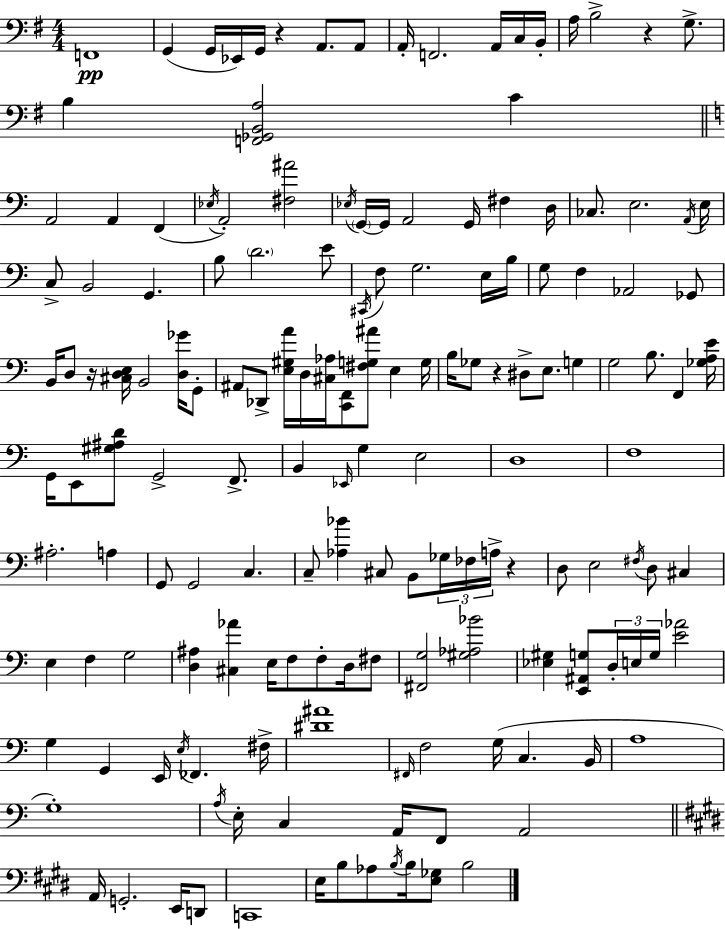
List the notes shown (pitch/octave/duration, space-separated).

F2/w G2/q G2/s Eb2/s G2/s R/q A2/e. A2/e A2/s F2/h. A2/s C3/s B2/s A3/s B3/h R/q G3/e. B3/q [F2,Gb2,B2,A3]/h C4/q A2/h A2/q F2/q {Eb3/s} A2/h [F#3,A#4]/h {Eb3/s} G2/s G2/s A2/h G2/s F#3/q D3/s Cb3/e. E3/h. {A2/s} E3/s C3/e B2/h G2/q. B3/e D4/h. E4/e {C#2/s} F3/e G3/h. E3/s B3/s G3/e F3/q Ab2/h Gb2/e B2/s D3/e R/s [C#3,D3,E3]/s B2/h [D3,Gb4]/s G2/e A#2/e Db2/e [E3,G#3,A4]/s D3/s [C#3,Ab3]/s [C2,F2]/e [F#3,G3,A#4]/e E3/q G3/s B3/s Gb3/e R/q D#3/e E3/e. G3/q G3/h B3/e. F2/q [Gb3,A3,E4]/s G2/s E2/e [G#3,A#3,D4]/e G2/h F2/e. B2/q {Eb2/s} G3/q E3/h D3/w F3/w A#3/h. A3/q G2/e G2/h C3/q. C3/e [Ab3,Bb4]/q C#3/e B2/e 3(Gb3/s Fb3/s A3/s) R/q D3/e E3/h {F#3/s} D3/e C#3/q E3/q F3/q G3/h [D3,A#3]/q [C#3,Ab4]/q E3/s F3/e F3/e D3/s F#3/e [F#2,G3]/h [G#3,Ab3,Bb4]/h [Eb3,G#3]/q [E2,A#2,G3]/e 3(D3/s E3/s G3/s) [E4,Ab4]/h G3/q G2/q E2/s {E3/s} Fb2/q. F#3/s [D#4,A#4]/w {F#2/s} F3/h G3/s C3/q. B2/s A3/w G3/w {A3/s} E3/s C3/q A2/s F2/e A2/h A2/s G2/h. E2/s D2/e C2/w E3/s B3/e Ab3/e {B3/s} B3/s [E3,Gb3]/e B3/h